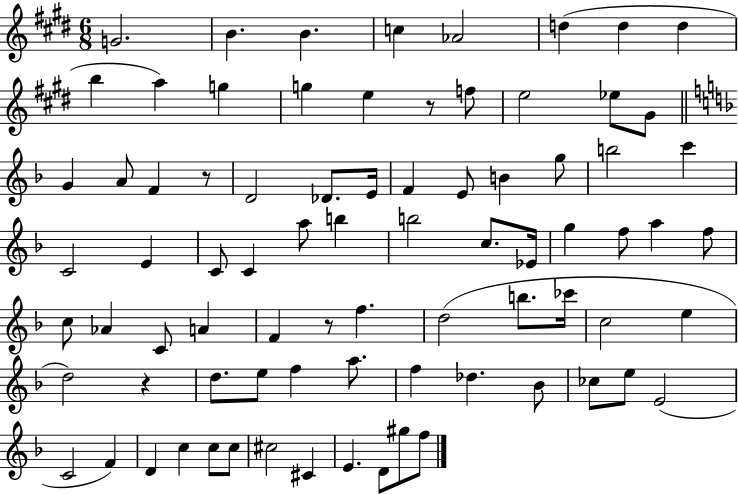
{
  \clef treble
  \numericTimeSignature
  \time 6/8
  \key e \major
  g'2. | b'4. b'4. | c''4 aes'2 | d''4( d''4 d''4 | \break b''4 a''4) g''4 | g''4 e''4 r8 f''8 | e''2 ees''8 gis'8 | \bar "||" \break \key f \major g'4 a'8 f'4 r8 | d'2 des'8. e'16 | f'4 e'8 b'4 g''8 | b''2 c'''4 | \break c'2 e'4 | c'8 c'4 a''8 b''4 | b''2 c''8. ees'16 | g''4 f''8 a''4 f''8 | \break c''8 aes'4 c'8 a'4 | f'4 r8 f''4. | d''2( b''8. ces'''16 | c''2 e''4 | \break d''2) r4 | d''8. e''8 f''4 a''8. | f''4 des''4. bes'8 | ces''8 e''8 e'2( | \break c'2 f'4) | d'4 c''4 c''8 c''8 | cis''2 cis'4 | e'4. d'8 gis''8 f''8 | \break \bar "|."
}